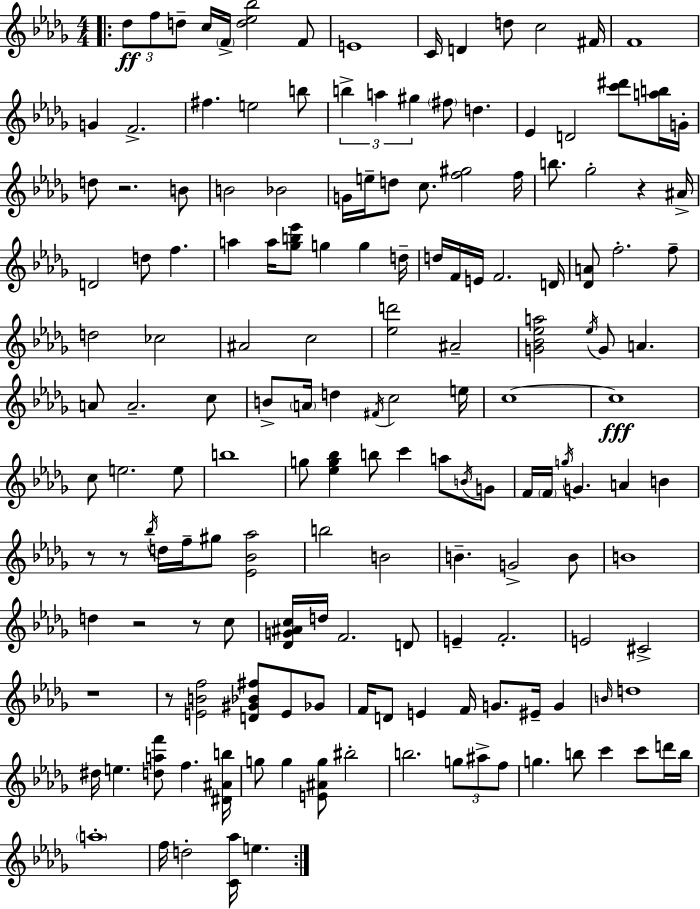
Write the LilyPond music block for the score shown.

{
  \clef treble
  \numericTimeSignature
  \time 4/4
  \key bes \minor
  \repeat volta 2 { \bar ".|:" \tuplet 3/2 { des''8\ff f''8 d''8-- } c''16 \parenthesize f'16-> <d'' ees'' bes''>2 f'8 | e'1 | c'16 d'4 d''8 c''2 fis'16 | f'1 | \break g'4 f'2.-> | fis''4. e''2 b''8 | \tuplet 3/2 { b''4-> a''4 gis''4 } \parenthesize fis''8 d''4. | ees'4 d'2 <c''' dis'''>8 <a'' b''>16 g'16-. | \break d''8 r2. b'8 | b'2 bes'2 | g'16 e''16-- d''8 c''8. <f'' gis''>2 f''16 | b''8. ges''2-. r4 ais'16-> | \break d'2 d''8 f''4. | a''4 a''16 <ges'' b'' ees'''>8 g''4 g''4 d''16-- | d''16 f'16 e'16 f'2. d'16 | <des' a'>8 f''2.-. f''8-- | \break d''2 ces''2 | ais'2 c''2 | <ees'' d'''>2 ais'2-- | <g' bes' ees'' a''>2 \acciaccatura { ees''16 } g'8 a'4. | \break a'8 a'2.-- c''8 | b'8-> \parenthesize a'16 d''4 \acciaccatura { fis'16 } c''2 e''16 | c''1~ | c''1\fff | \break c''8 e''2. e''8 | b''1 | g''8 <ees'' g'' bes''>4 b''8 c'''4 a''8 \acciaccatura { b'16 } g'8 | f'16 \parenthesize f'16 \acciaccatura { g''16 } g'4. a'4 b'4 | \break r8 r8 \acciaccatura { bes''16 } d''16 f''16-- gis''8 <ees' bes' aes''>2 | b''2 b'2 | b'4.-- g'2-> b'8 | b'1 | \break d''4 r2 r8 c''8 | <des' g' ais' c''>16 d''16 f'2. d'8 | e'4-- f'2.-. | e'2 cis'2-> | \break r1 | r8 <e' b' f''>2 <d' gis' bes' fis''>8 e'8 ges'8 | f'16 d'8 e'4 f'16 g'8. eis'16-- g'4 | \grace { b'16 } d''1 | \break dis''16 e''4. <d'' a'' f'''>8 f''4. <dis' ais' b''>16 | g''8 g''4 <e' ais' g''>8 bis''2-. | b''2. \tuplet 3/2 { g''8 ais''8-> f''8 } | g''4. b''8 c'''4 c'''8 d'''16 b''16 | \break \parenthesize a''1-. | f''16 d''2-. <c' aes''>16 e''4. | }
}